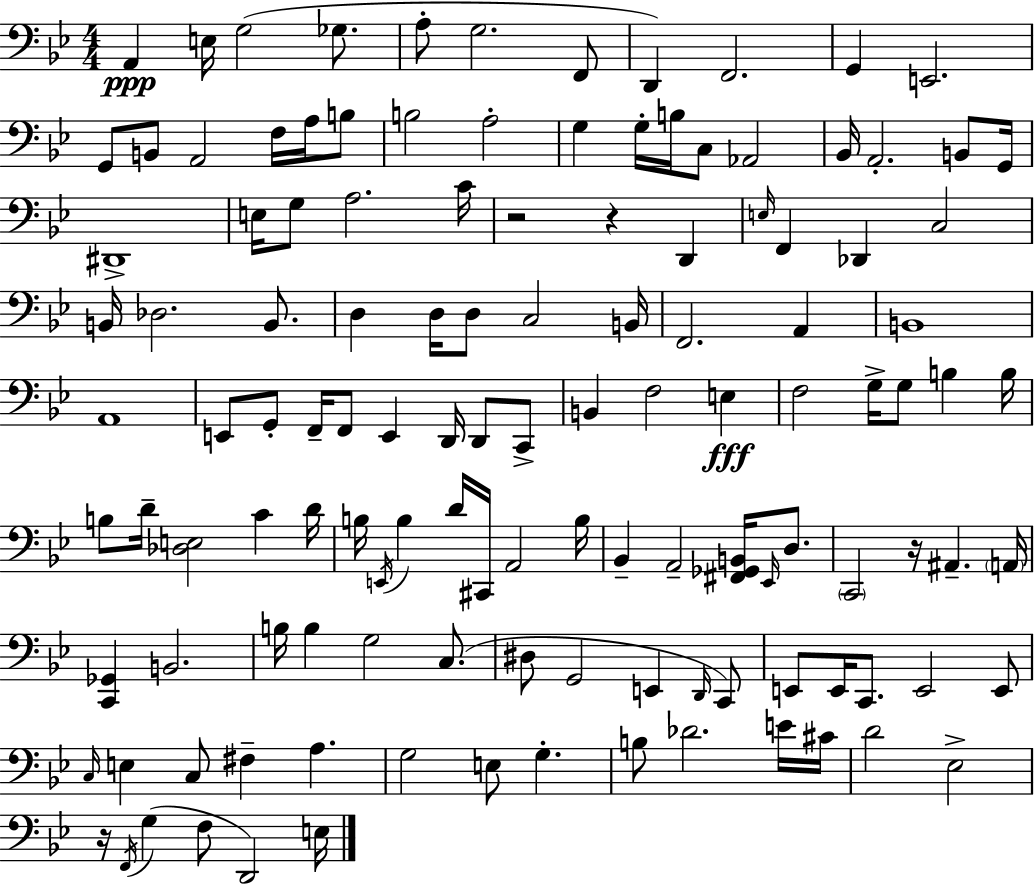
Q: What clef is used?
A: bass